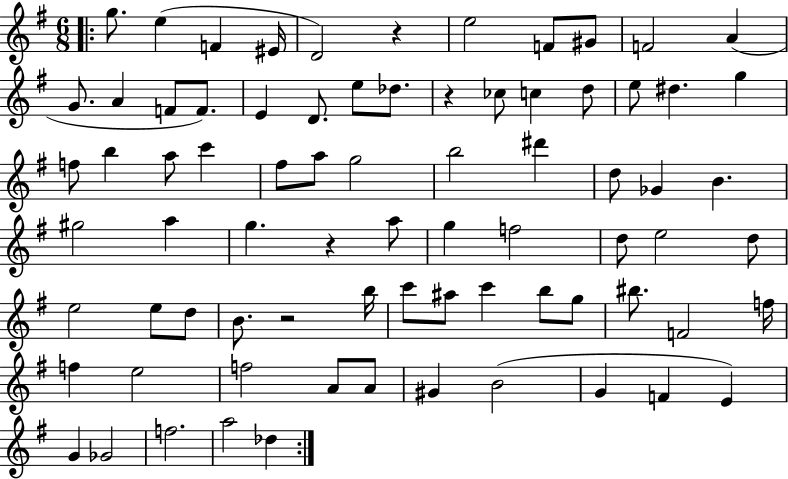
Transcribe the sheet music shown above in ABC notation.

X:1
T:
M:6/8
L:1/8
K:G
|: g3/2 (e2 =F2 ^E/2 | D4) z2 | e4 =F ^G | =F4 (A2 |
G3/2 A2 =F =F3/2) | E2 D3/2 e _d3/2 | z2 _c =c2 d | e ^d3 g2 |
=f b2 a c'2 | f a g4 | b4 ^d'2 | d _G2 B3 |
^g4 a2 | g3 z2 a | g2 =f4 | d e4 d |
e4 e d | B3/2 z4 b/2 | c' ^a c'2 b g | ^b3/2 =F4 =f/2 |
=f2 e4 | =f4 A A | ^G2 (B4 | G2 =F2 E2) |
G2 _G4 | =f6 | a4 _d2 :|